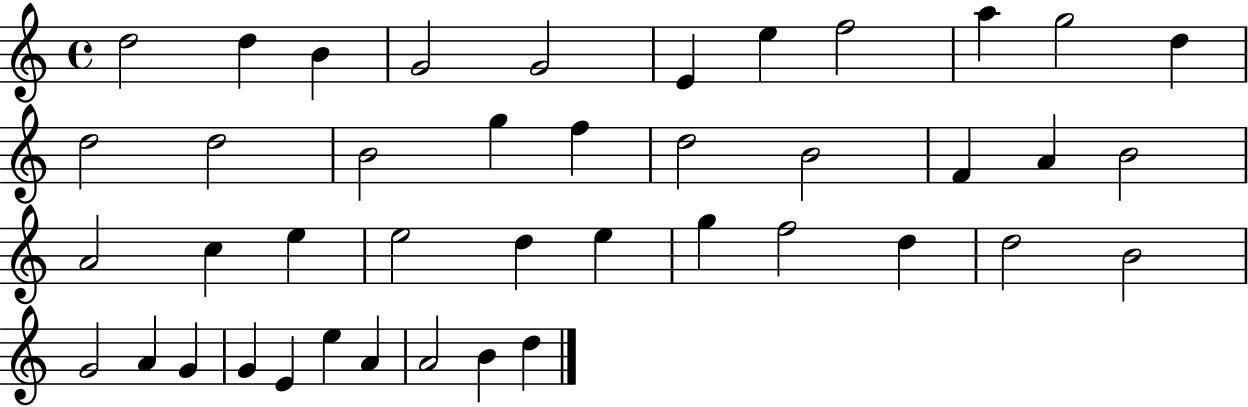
{
  \clef treble
  \time 4/4
  \defaultTimeSignature
  \key c \major
  d''2 d''4 b'4 | g'2 g'2 | e'4 e''4 f''2 | a''4 g''2 d''4 | \break d''2 d''2 | b'2 g''4 f''4 | d''2 b'2 | f'4 a'4 b'2 | \break a'2 c''4 e''4 | e''2 d''4 e''4 | g''4 f''2 d''4 | d''2 b'2 | \break g'2 a'4 g'4 | g'4 e'4 e''4 a'4 | a'2 b'4 d''4 | \bar "|."
}